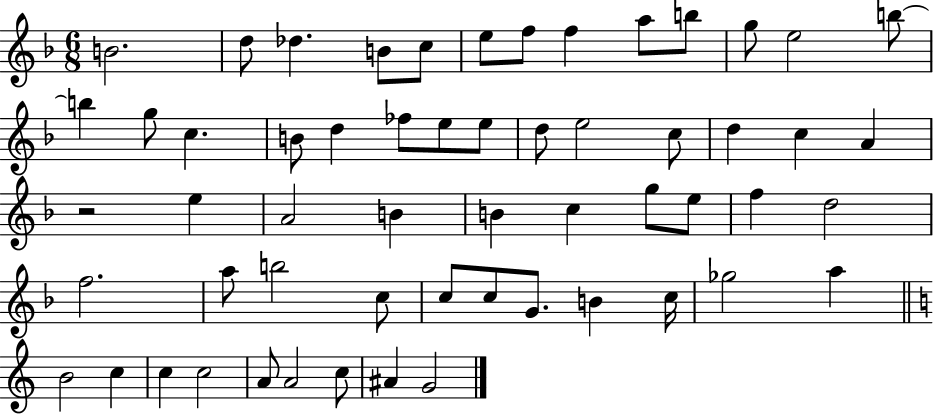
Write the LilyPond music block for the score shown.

{
  \clef treble
  \numericTimeSignature
  \time 6/8
  \key f \major
  b'2. | d''8 des''4. b'8 c''8 | e''8 f''8 f''4 a''8 b''8 | g''8 e''2 b''8~ | \break b''4 g''8 c''4. | b'8 d''4 fes''8 e''8 e''8 | d''8 e''2 c''8 | d''4 c''4 a'4 | \break r2 e''4 | a'2 b'4 | b'4 c''4 g''8 e''8 | f''4 d''2 | \break f''2. | a''8 b''2 c''8 | c''8 c''8 g'8. b'4 c''16 | ges''2 a''4 | \break \bar "||" \break \key c \major b'2 c''4 | c''4 c''2 | a'8 a'2 c''8 | ais'4 g'2 | \break \bar "|."
}